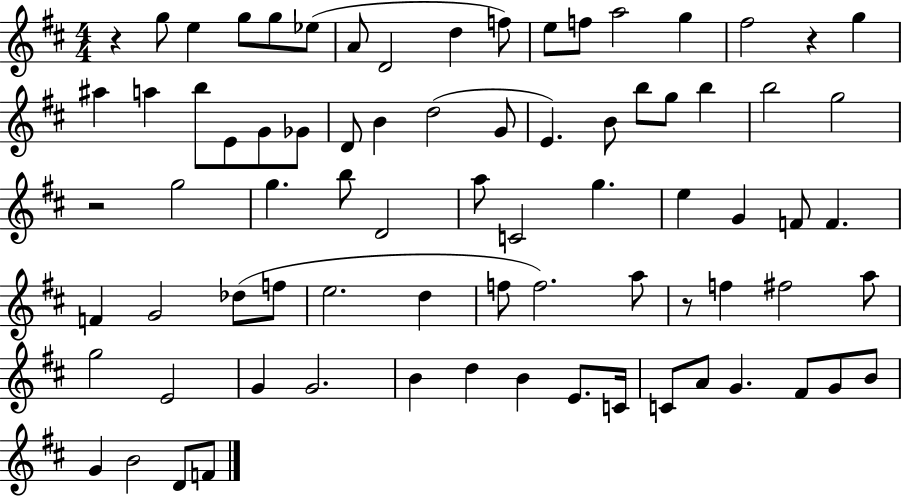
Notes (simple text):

R/q G5/e E5/q G5/e G5/e Eb5/e A4/e D4/h D5/q F5/e E5/e F5/e A5/h G5/q F#5/h R/q G5/q A#5/q A5/q B5/e E4/e G4/e Gb4/e D4/e B4/q D5/h G4/e E4/q. B4/e B5/e G5/e B5/q B5/h G5/h R/h G5/h G5/q. B5/e D4/h A5/e C4/h G5/q. E5/q G4/q F4/e F4/q. F4/q G4/h Db5/e F5/e E5/h. D5/q F5/e F5/h. A5/e R/e F5/q F#5/h A5/e G5/h E4/h G4/q G4/h. B4/q D5/q B4/q E4/e. C4/s C4/e A4/e G4/q. F#4/e G4/e B4/e G4/q B4/h D4/e F4/e